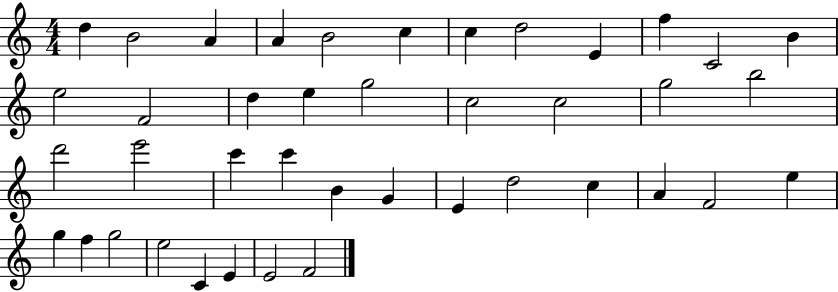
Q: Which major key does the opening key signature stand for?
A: C major